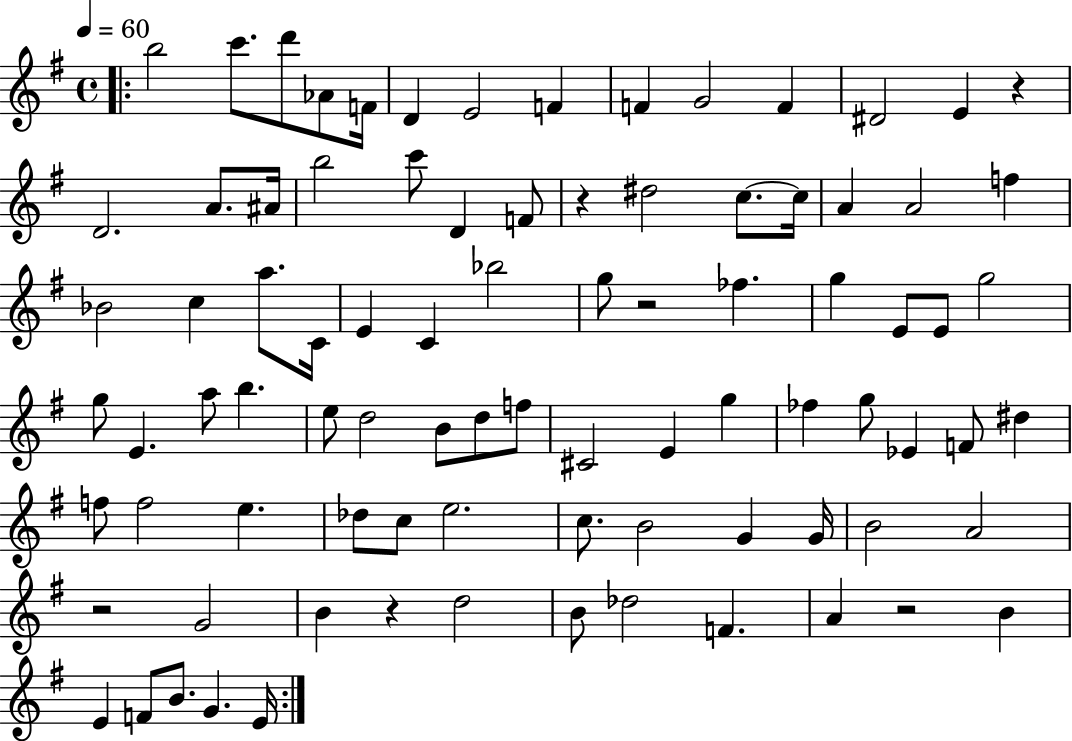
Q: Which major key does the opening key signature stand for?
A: G major